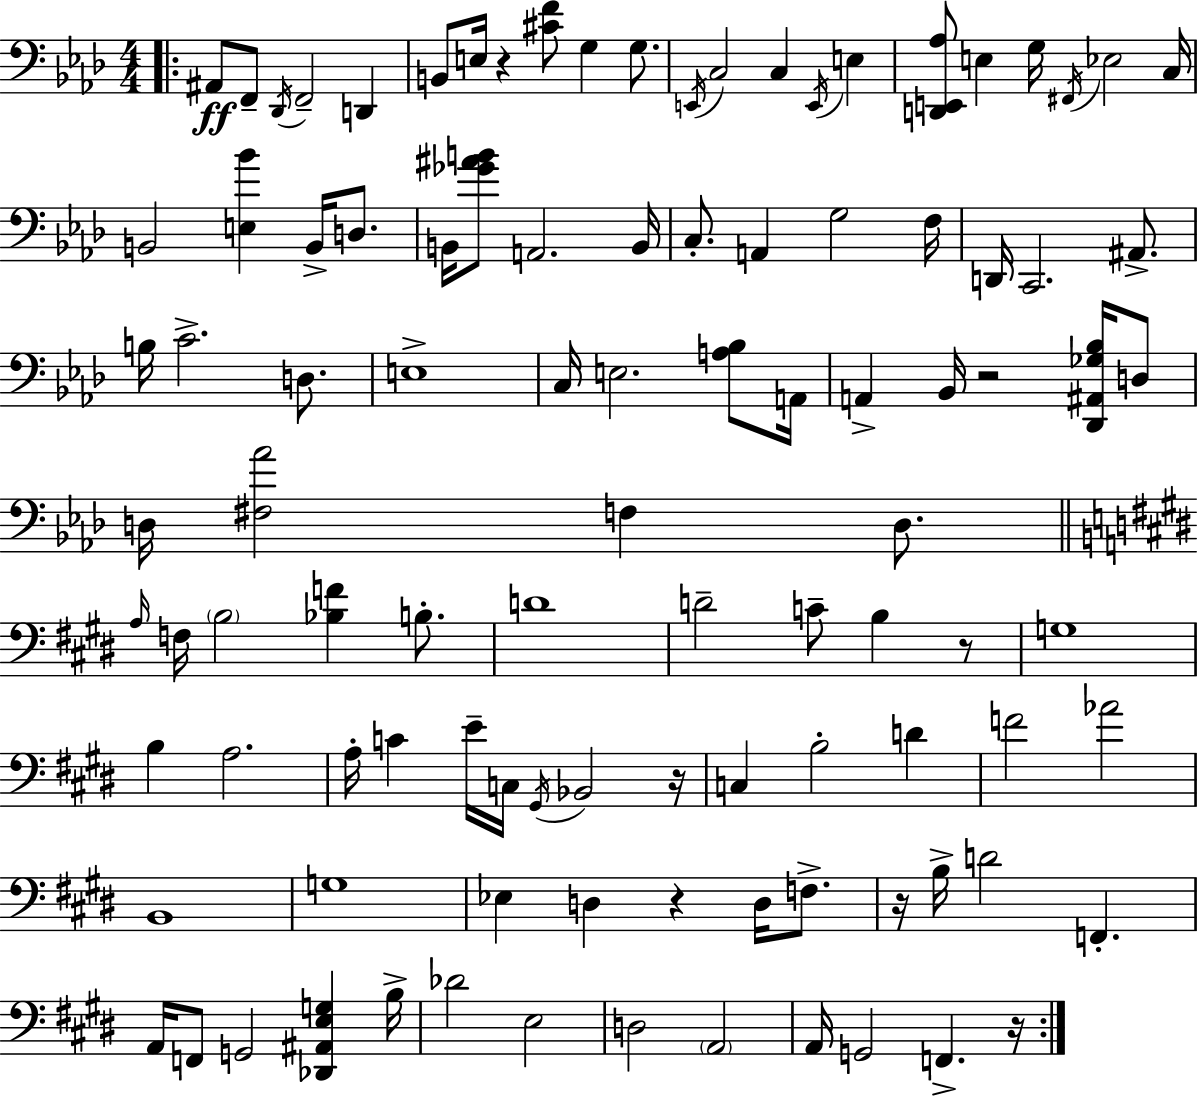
{
  \clef bass
  \numericTimeSignature
  \time 4/4
  \key f \minor
  \repeat volta 2 { \bar ".|:" ais,8\ff f,8-- \acciaccatura { des,16 } f,2-- d,4 | b,8 e16 r4 <cis' f'>8 g4 g8. | \acciaccatura { e,16 } c2 c4 \acciaccatura { e,16 } e4 | <d, e, aes>8 e4 g16 \acciaccatura { fis,16 } ees2 c16 | \break b,2 <e bes'>4 b,16-> d8. | b,16 <ges' ais' b'>8 a,2. b,16 | c8.-. a,4 g2 f16 | d,16 c,2. ais,8.-> | \break b16 c'2.-> d8. | e1-> | c16 e2. <a bes>8 a,16 | a,4-> bes,16 r2 <des, ais, ges bes>16 d8 | \break d16 <fis aes'>2 f4 d8. | \bar "||" \break \key e \major \grace { a16 } f16 \parenthesize b2 <bes f'>4 b8.-. | d'1 | d'2-- c'8-- b4 r8 | g1 | \break b4 a2. | a16-. c'4 e'16-- c16 \acciaccatura { gis,16 } bes,2 r16 | c4 b2-. d'4 | f'2 aes'2 | \break b,1 | g1 | ees4 d4 r4 d16 f8.-> | r16 b16-> d'2 f,4.-. | \break a,16 f,8 g,2 <des, ais, e g>4 b16-> | des'2 e2 | d2 \parenthesize a,2 | a,16 g,2 f,4.-> r16 | \break }
}